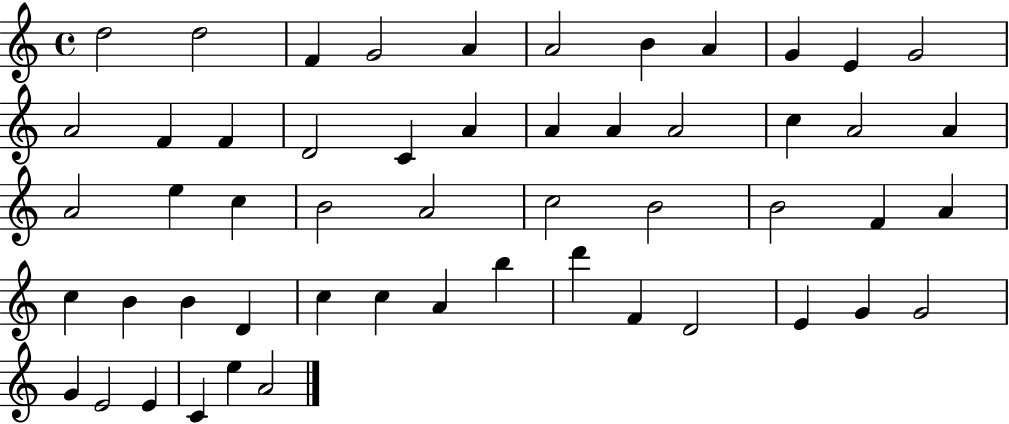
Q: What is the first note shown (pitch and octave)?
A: D5